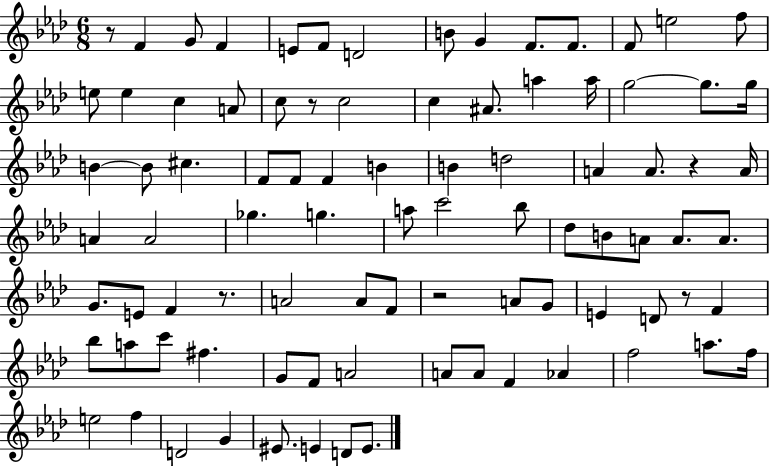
R/e F4/q G4/e F4/q E4/e F4/e D4/h B4/e G4/q F4/e. F4/e. F4/e E5/h F5/e E5/e E5/q C5/q A4/e C5/e R/e C5/h C5/q A#4/e. A5/q A5/s G5/h G5/e. G5/s B4/q B4/e C#5/q. F4/e F4/e F4/q B4/q B4/q D5/h A4/q A4/e. R/q A4/s A4/q A4/h Gb5/q. G5/q. A5/e C6/h Bb5/e Db5/e B4/e A4/e A4/e. A4/e. G4/e. E4/e F4/q R/e. A4/h A4/e F4/e R/h A4/e G4/e E4/q D4/e R/e F4/q Bb5/e A5/e C6/e F#5/q. G4/e F4/e A4/h A4/e A4/e F4/q Ab4/q F5/h A5/e. F5/s E5/h F5/q D4/h G4/q E#4/e. E4/q D4/e E4/e.